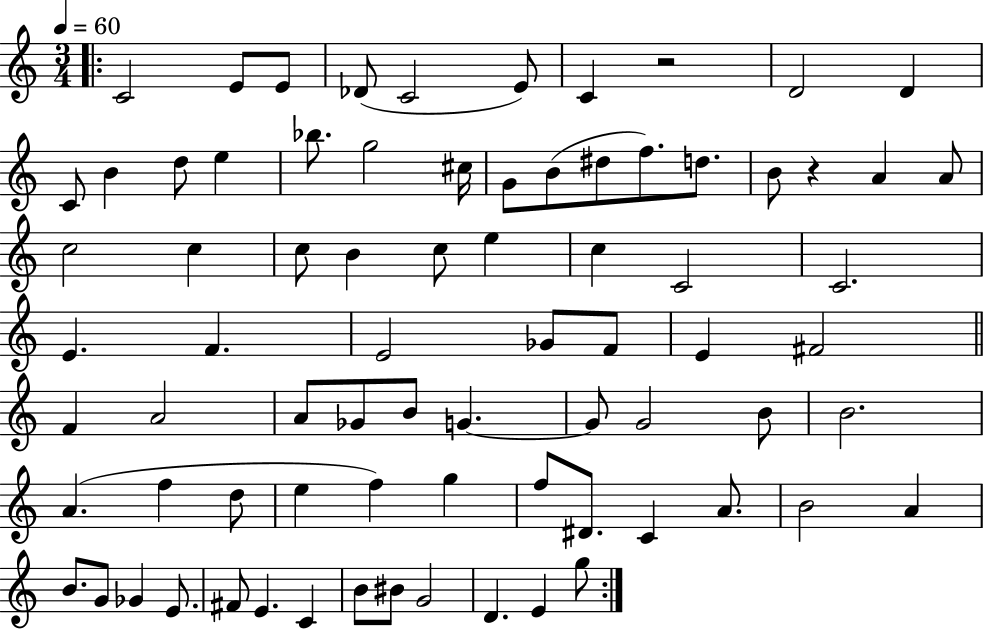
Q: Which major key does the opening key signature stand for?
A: C major